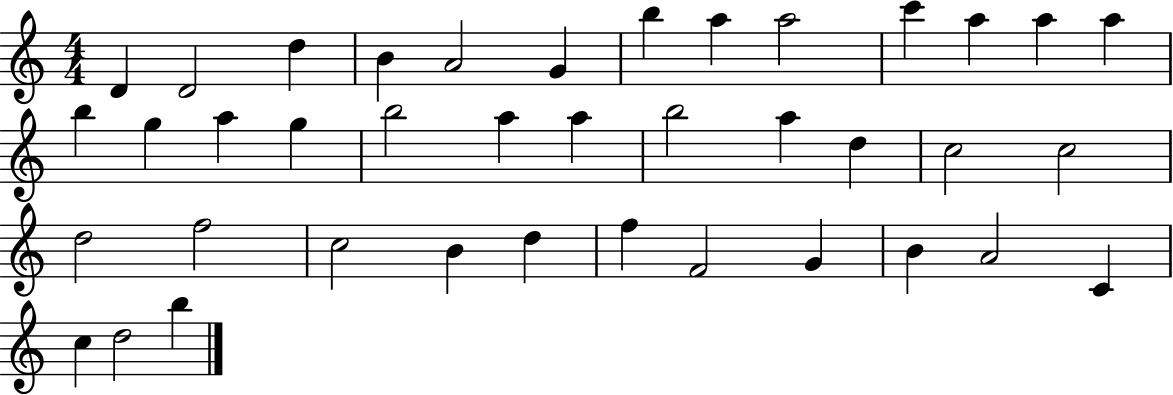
D4/q D4/h D5/q B4/q A4/h G4/q B5/q A5/q A5/h C6/q A5/q A5/q A5/q B5/q G5/q A5/q G5/q B5/h A5/q A5/q B5/h A5/q D5/q C5/h C5/h D5/h F5/h C5/h B4/q D5/q F5/q F4/h G4/q B4/q A4/h C4/q C5/q D5/h B5/q